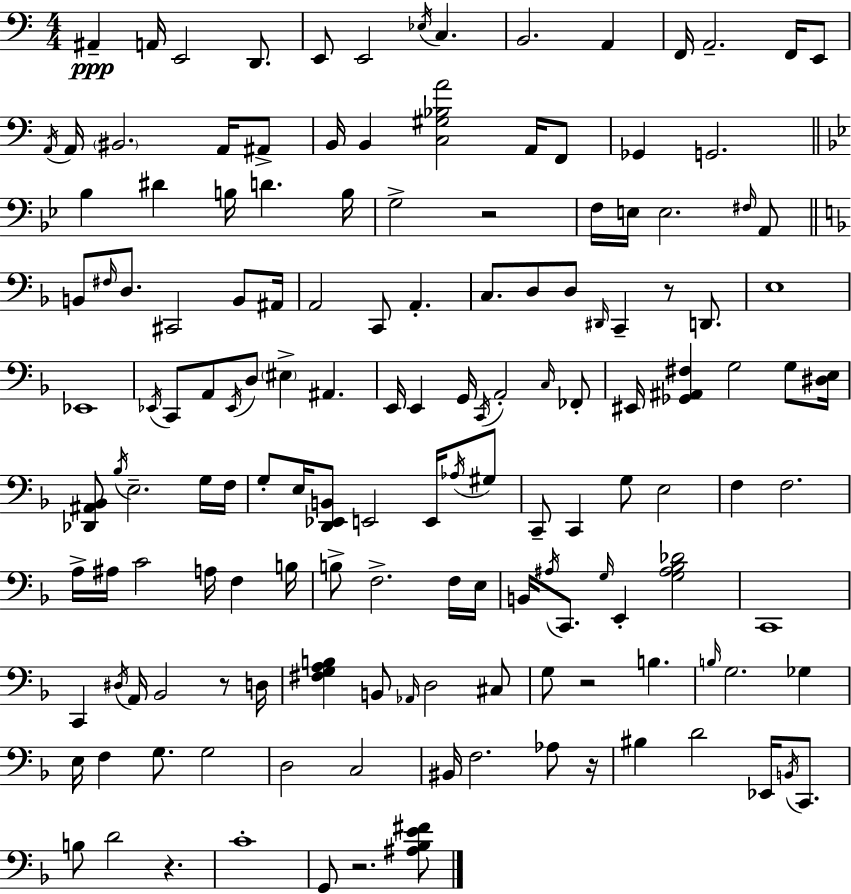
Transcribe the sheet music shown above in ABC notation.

X:1
T:
M:4/4
L:1/8
K:C clef=bass
!ppp!!tenuto!^A,,2 =A,,/2 E,,4 D,,3/2 | E,, E,,4 {/_E,/2} C,3 | B,,6 A,,2 | F,,/2 !tenuto!A,,6 F,,/2 E,, |
{/A,,/2} A,,/2 ^B,,6 A,,/2 !accent!^A,, | B,,/2 B,,2 [C,^G,_B,A]4 A,,/2 F,, | _G,,2 =G,,6 ||
K:Bb clef=bass
B,2 ^D2 =B,/2 =D3 =B,/2 | !accent!G,4 z4 | F,/2 =E,/2 =E,6 {^F,/2} A,, ||
K:F clef=bass
=B,, {^F,/2} D,3/2 ^C,,4 =B,, ^A,,/2 | A,,4 C,, .A,,3 | C,3/2 D, D, {^D,,/2} !tenuto!C,,2 z =D,,3/2 | E,8 |
_E,,8 | {/_E,,/2} C,, A,, {/_E,,/2} D, !accent!^E,2 ^A,,3 | E,,/2 E,,2 G,,/2 {/C,,/2} .A,,4 {C,/2} ._F,, | ^E,,/2 [_G,,^A,,^F,]2 =G,4 =G, [^D,=E,]/2 |
[_D,,^A,,B,,] {/B,/2} !tenuto!E,6 G,/2 F,/2 | .G, E,/2 [D,,_E,,=B,,] =E,,4 =E,,/2 {/_A,/2} ^G, | !tenuto!C,, C,,2 G, E,4 | F,2 F,6 |
!accent!A,/2 ^A,/2 C4 =A,/2 F,2 =B,/2 | !accent!=B, !accent!F,6 F,/2 E,/2 | =B,,/2 {/^A,/2} C,,3/2 {G,/2} .E,,2 [G,^A,_B,_D]4 | C,,8 |
C,,2 {/^D,/2} A,,/2 B,,4 z =D,/2 | [^F,G,A,=B,]2 =B,, {_A,,/2} D,4 ^C, | G, z4 =B,3 | {=B,/2} G,6 _G,2 |
E,/2 F,2 G,3/2 G,4 | D,4 C,4 | ^B,,/2 F,6 _A, z/2 | ^B,2 D4 _E,,/2 {/=B,,/2} C,,3/2 |
=B, D4 z3 | .C8 | G,, z6 [^A,B,E^F] |]